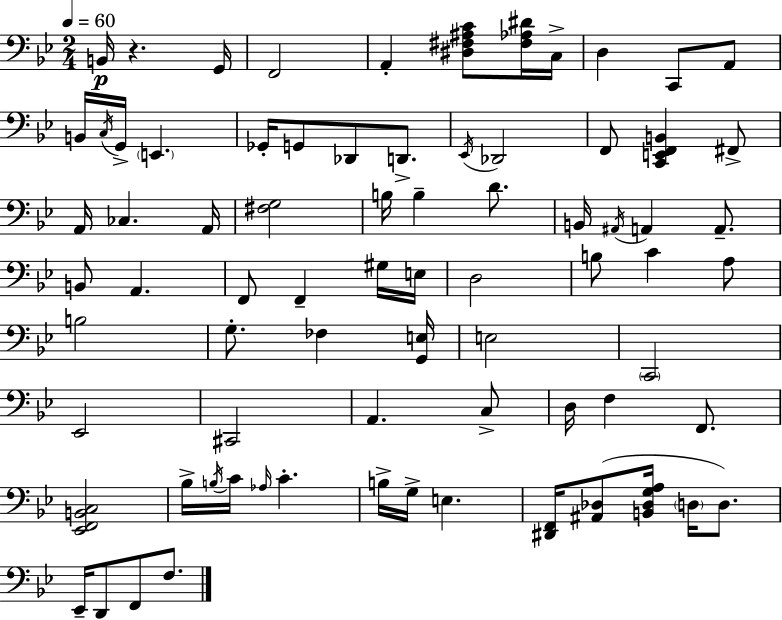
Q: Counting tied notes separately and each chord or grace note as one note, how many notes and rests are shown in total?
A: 76